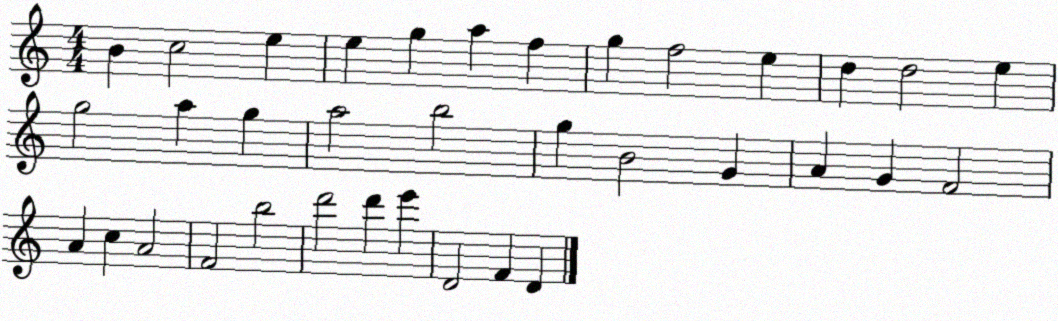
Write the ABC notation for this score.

X:1
T:
M:4/4
L:1/8
K:C
B2 c4 e2 | e2 g2 a2 f2 | g2 f4 e2 | d2 d4 e2 |
g4 a2 g2 | a4 b4 | g2 B4 G2 | A2 G2 F4 |
A2 c2 A4 | F4 b4 | d'4 d'2 e'2 | D4 F2 D2 |]